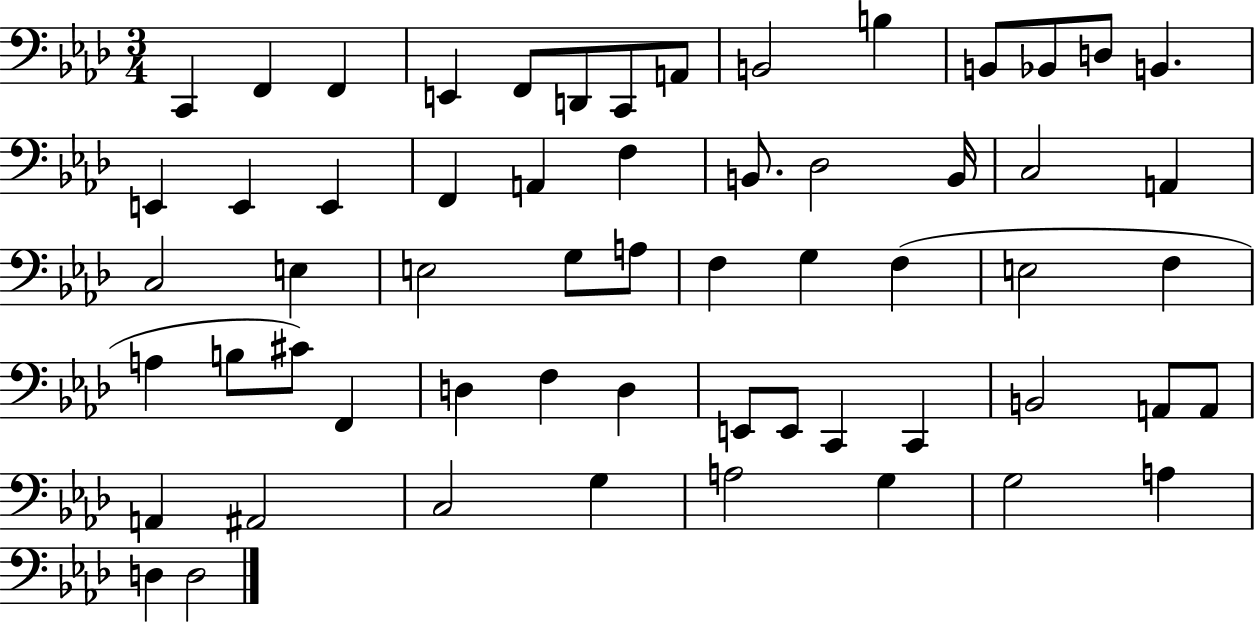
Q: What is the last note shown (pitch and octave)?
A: D3